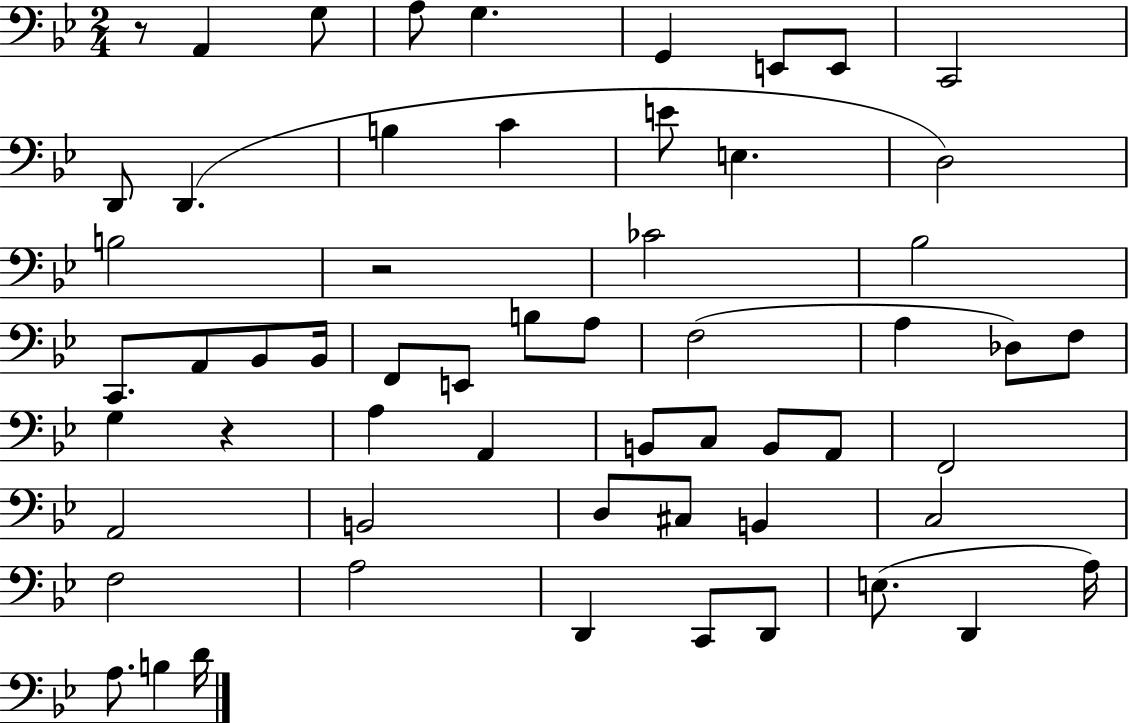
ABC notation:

X:1
T:
M:2/4
L:1/8
K:Bb clef=bass
z A,,2 G, | A, G,3 | G,,2 =E,, =E,, | C,,4 |
D,, (D,,3 | =B,2 C2 | =E =E,3 | D,4) |
=B,4 | z4 | _C4 | B,4 |
C,,3/2 A,, B,, B,,/2 | F,, =E,, =B, A, | (F,4 | A,2 _D,) F, |
G,2 z2 | A,2 A,,2 | =B,, C, =B,, A,, | F,,4 |
A,,4 | =B,,4 | D, ^C, =B,,2 | C,4 |
F,4 | A,4 | D,,2 C,, D,, | (=E,3/2 D,,2 A,/2) |
A,3/2 =B,2 D/2 |]